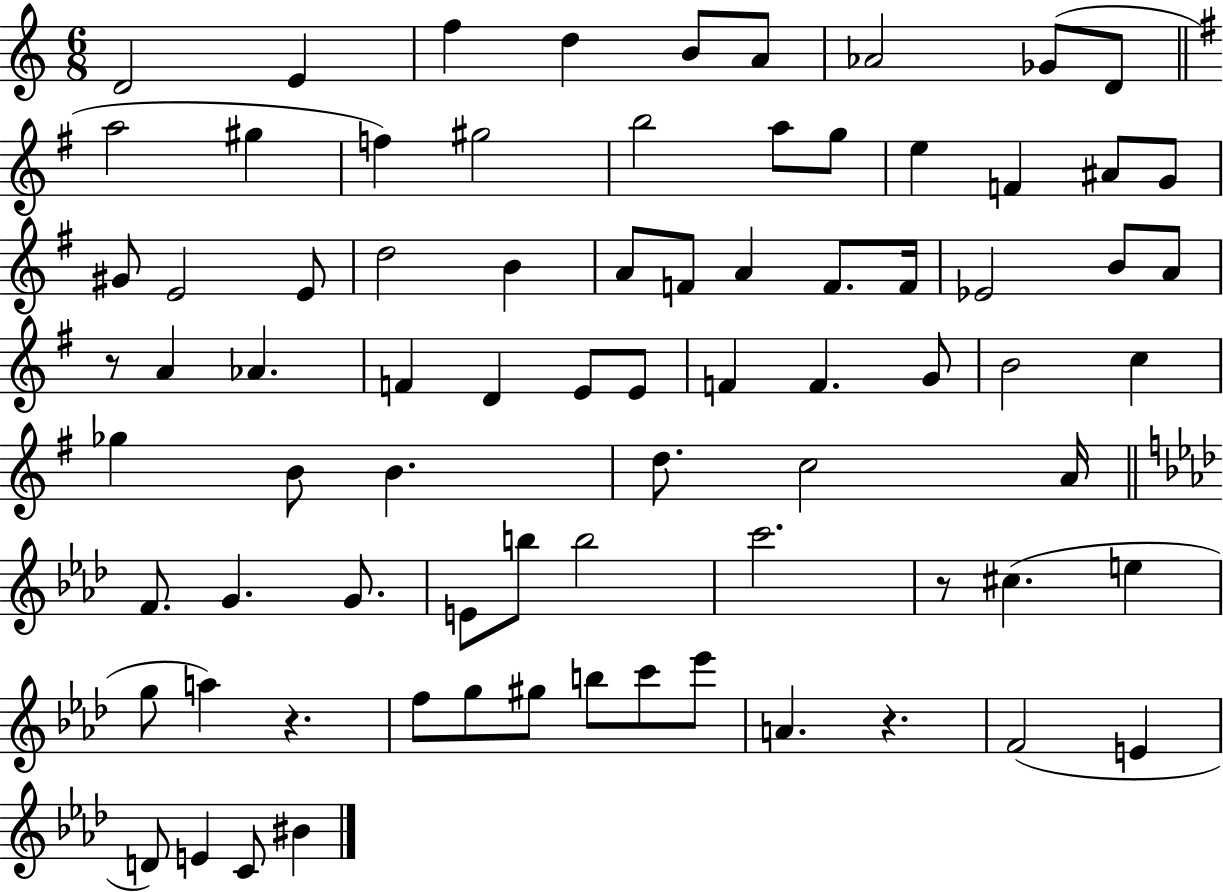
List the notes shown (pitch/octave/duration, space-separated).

D4/h E4/q F5/q D5/q B4/e A4/e Ab4/h Gb4/e D4/e A5/h G#5/q F5/q G#5/h B5/h A5/e G5/e E5/q F4/q A#4/e G4/e G#4/e E4/h E4/e D5/h B4/q A4/e F4/e A4/q F4/e. F4/s Eb4/h B4/e A4/e R/e A4/q Ab4/q. F4/q D4/q E4/e E4/e F4/q F4/q. G4/e B4/h C5/q Gb5/q B4/e B4/q. D5/e. C5/h A4/s F4/e. G4/q. G4/e. E4/e B5/e B5/h C6/h. R/e C#5/q. E5/q G5/e A5/q R/q. F5/e G5/e G#5/e B5/e C6/e Eb6/e A4/q. R/q. F4/h E4/q D4/e E4/q C4/e B#4/q